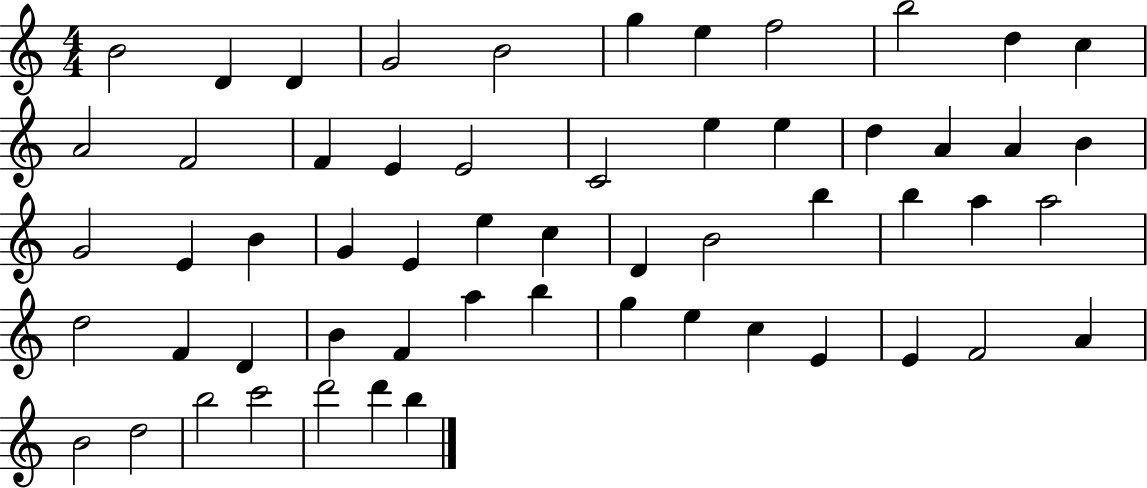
B4/h D4/q D4/q G4/h B4/h G5/q E5/q F5/h B5/h D5/q C5/q A4/h F4/h F4/q E4/q E4/h C4/h E5/q E5/q D5/q A4/q A4/q B4/q G4/h E4/q B4/q G4/q E4/q E5/q C5/q D4/q B4/h B5/q B5/q A5/q A5/h D5/h F4/q D4/q B4/q F4/q A5/q B5/q G5/q E5/q C5/q E4/q E4/q F4/h A4/q B4/h D5/h B5/h C6/h D6/h D6/q B5/q